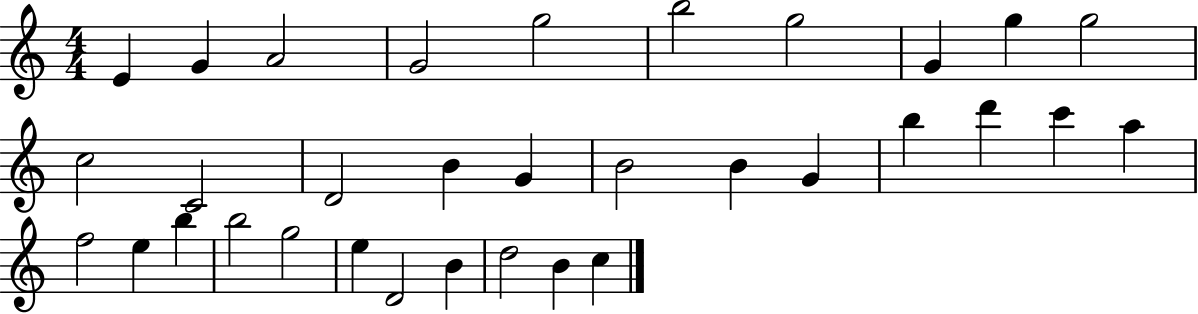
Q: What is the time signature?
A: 4/4